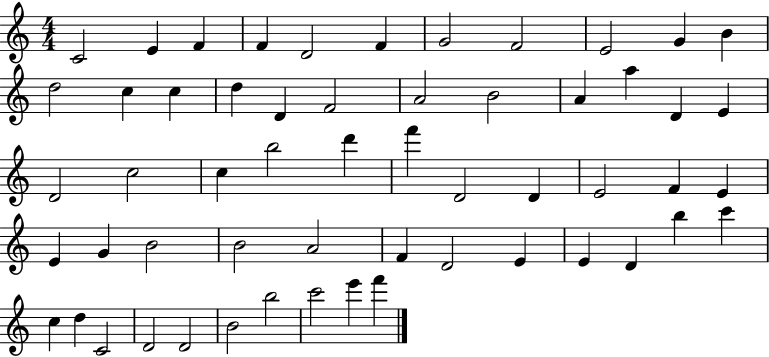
X:1
T:
M:4/4
L:1/8
K:C
C4 E2 F2 | F2 D4 F2 | G4 F4 | E4 G2 B2 |
d4 c2 c2 | d2 D2 F4 | A4 B4 | A2 a2 D2 E2 |
D4 c4 | c2 b4 d'2 | f'2 D4 D2 | E4 F2 E2 |
E2 G2 B4 | B4 A4 | F2 D4 E2 | E2 D2 b2 c'2 |
c2 d2 C4 | D4 D4 | B4 b4 | c'4 e'2 f'2 |]